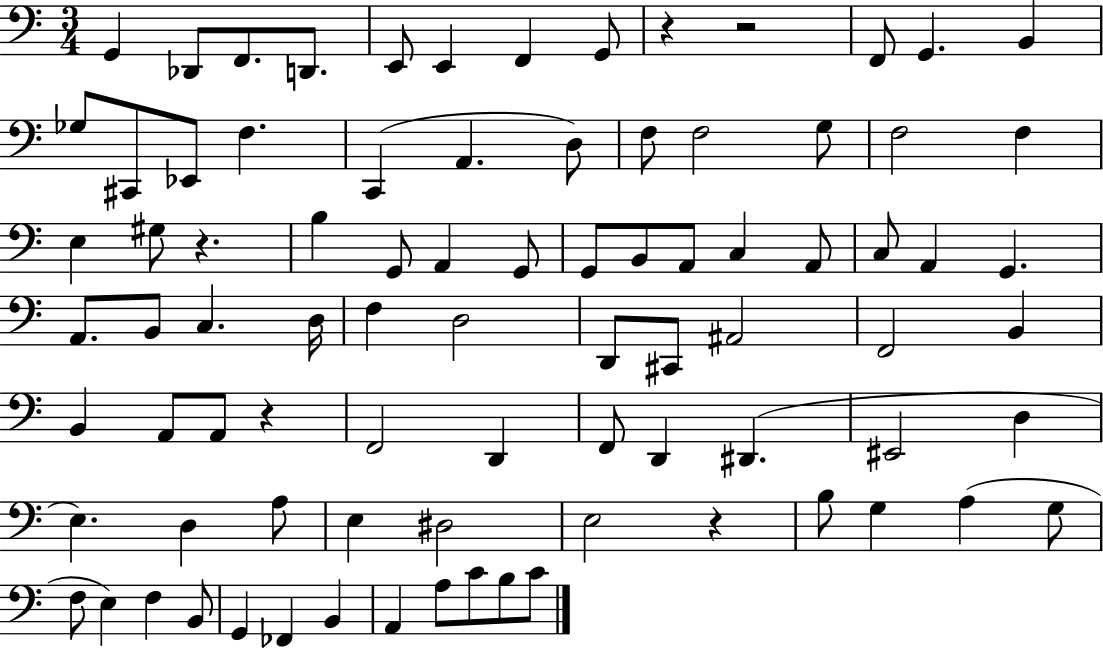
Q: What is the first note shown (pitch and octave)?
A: G2